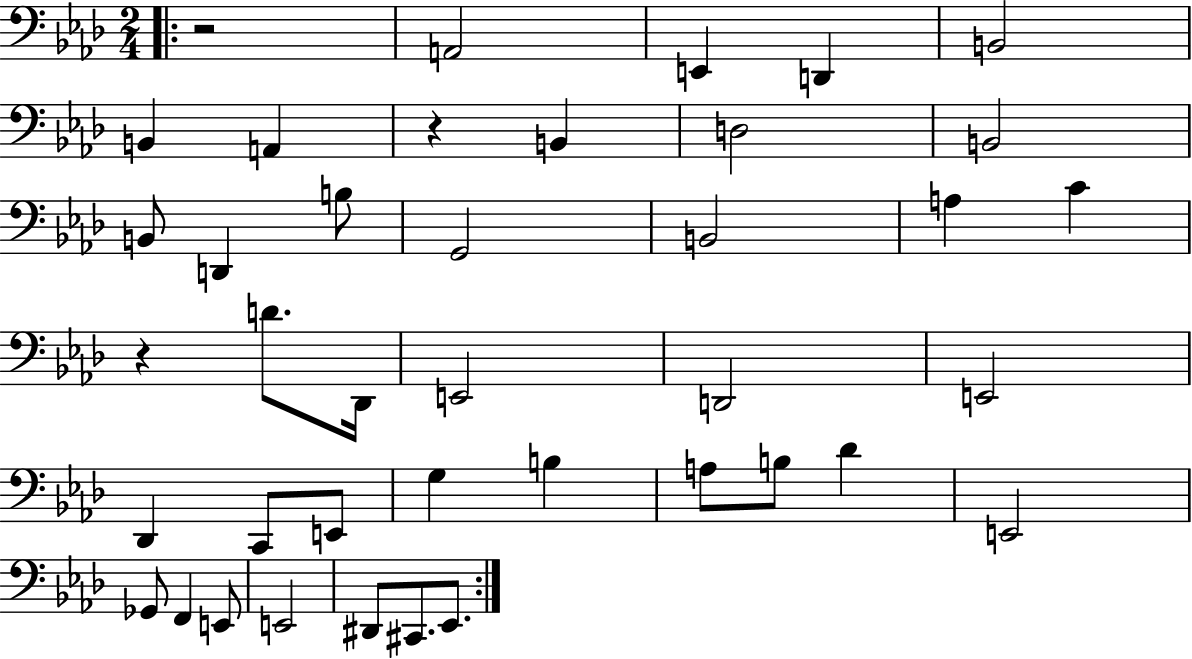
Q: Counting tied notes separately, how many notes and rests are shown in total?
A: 40